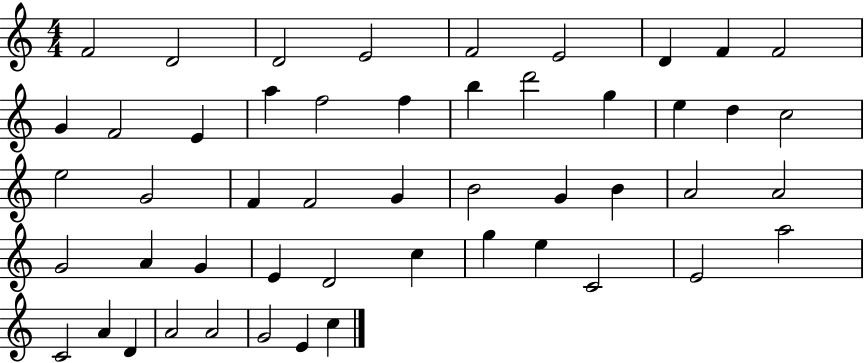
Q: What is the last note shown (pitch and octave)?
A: C5